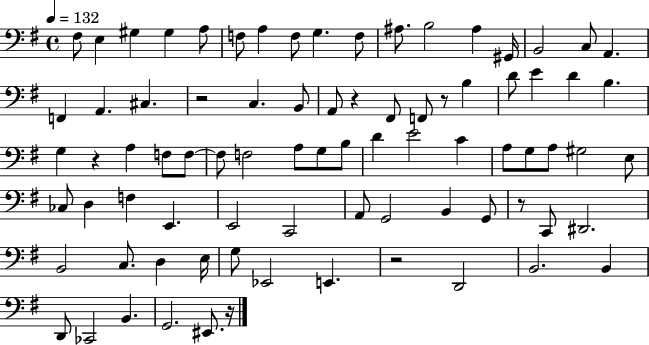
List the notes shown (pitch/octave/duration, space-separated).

F#3/e E3/q G#3/q G#3/q A3/e F3/e A3/q F3/e G3/q. F3/e A#3/e. B3/h A#3/q G#2/s B2/h C3/e A2/q. F2/q A2/q. C#3/q. R/h C3/q. B2/e A2/e R/q F#2/e F2/e R/e B3/q D4/e E4/q D4/q B3/q. G3/q R/q A3/q F3/e F3/e F3/e F3/h A3/e G3/e B3/e D4/q E4/h C4/q A3/e G3/e A3/e G#3/h E3/e Cb3/e D3/q F3/q E2/q. E2/h C2/h A2/e G2/h B2/q G2/e R/e C2/e D#2/h. B2/h C3/e. D3/q E3/s G3/e Eb2/h E2/q. R/h D2/h B2/h. B2/q D2/e Cb2/h B2/q. G2/h. E#2/e. R/s